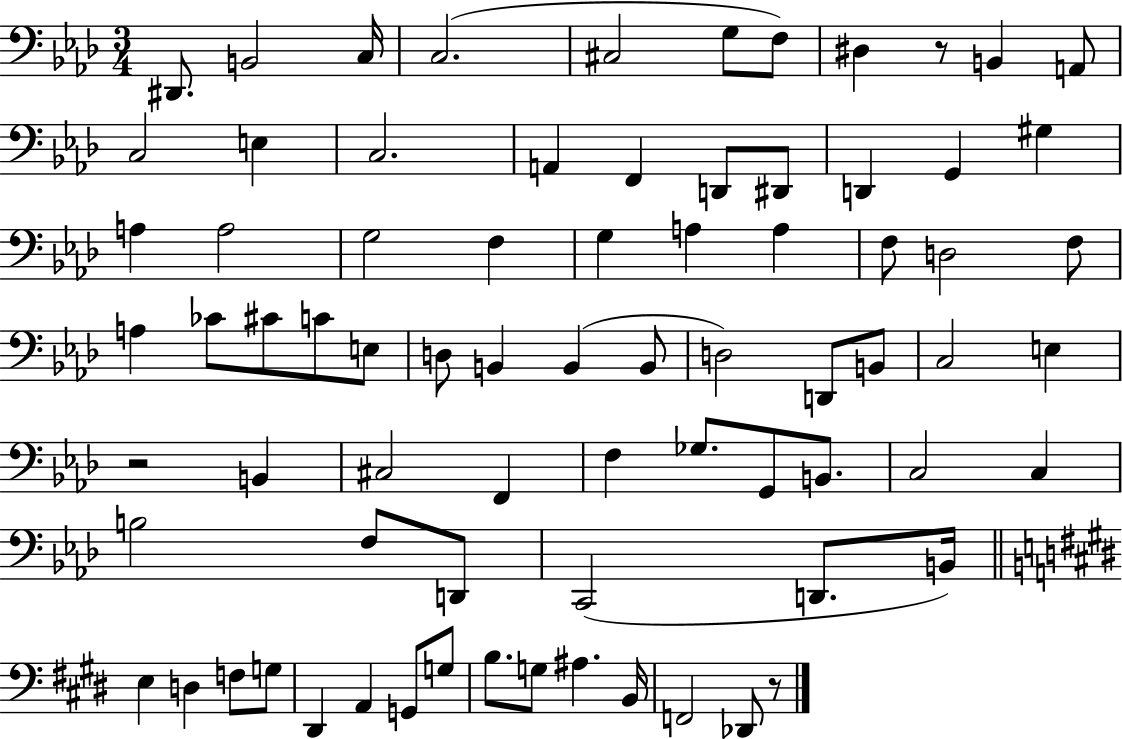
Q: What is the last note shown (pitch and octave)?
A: Db2